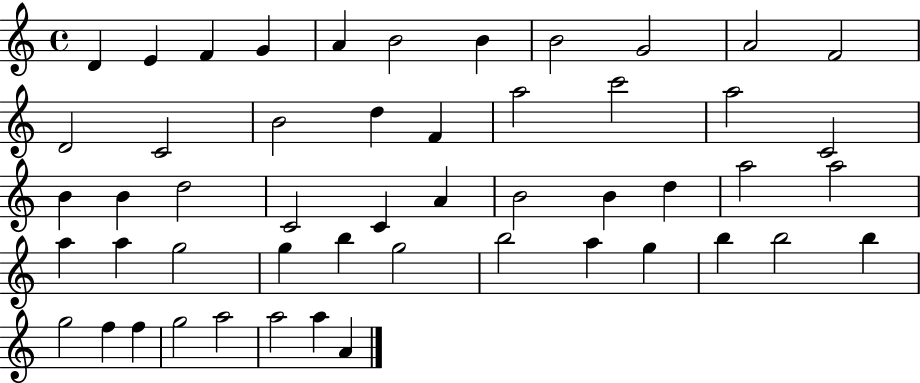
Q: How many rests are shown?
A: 0